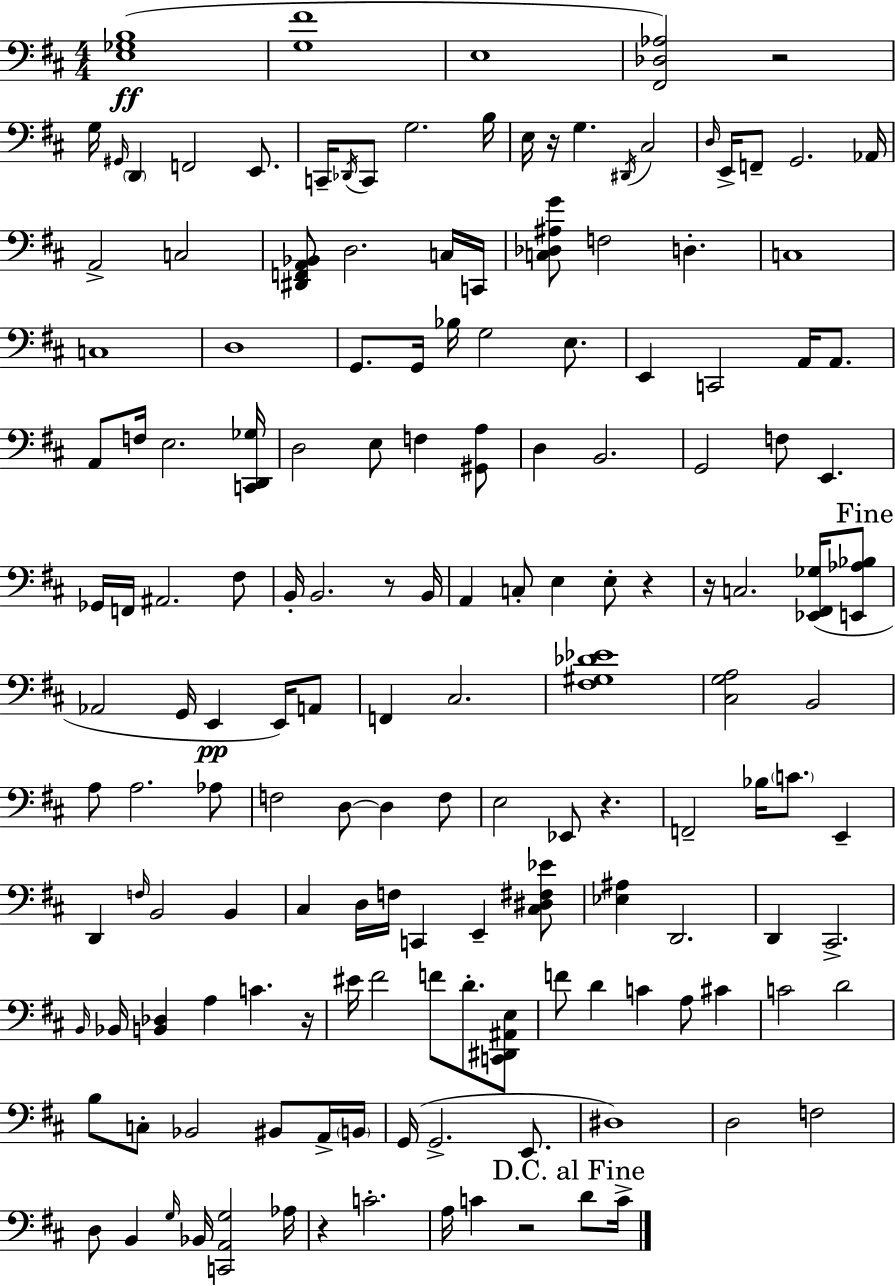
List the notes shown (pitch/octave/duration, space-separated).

[E3,Gb3,B3]/w [G3,F#4]/w E3/w [F#2,Db3,Ab3]/h R/h G3/s {G#2/s} D2/q F2/h E2/e. C2/s {Db2/s} C2/e G3/h. B3/s E3/s R/s G3/q. {D#2/s} C#3/h {D3/s} E2/s F2/e G2/h. Ab2/s A2/h C3/h [D#2,F2,A2,Bb2]/e D3/h. C3/s C2/s [C3,Db3,A#3,G4]/e F3/h D3/q. C3/w C3/w D3/w G2/e. G2/s Bb3/s G3/h E3/e. E2/q C2/h A2/s A2/e. A2/e F3/s E3/h. [C2,D2,Gb3]/s D3/h E3/e F3/q [G#2,A3]/e D3/q B2/h. G2/h F3/e E2/q. Gb2/s F2/s A#2/h. F#3/e B2/s B2/h. R/e B2/s A2/q C3/e E3/q E3/e R/q R/s C3/h. [Eb2,F#2,Gb3]/s [E2,Ab3,Bb3]/e Ab2/h G2/s E2/q E2/s A2/e F2/q C#3/h. [F#3,G#3,Db4,Eb4]/w [C#3,G3,A3]/h B2/h A3/e A3/h. Ab3/e F3/h D3/e D3/q F3/e E3/h Eb2/e R/q. F2/h Bb3/s C4/e. E2/q D2/q {F3/s} B2/h B2/q C#3/q D3/s F3/s C2/q E2/q [C#3,D#3,F#3,Eb4]/e [Eb3,A#3]/q D2/h. D2/q C#2/h. {B2/s} Bb2/s [B2,Db3]/q A3/q C4/q. R/s E#4/s F#4/h F4/e D4/e. [C2,D#2,A#2,E3]/e F4/e D4/q C4/q A3/e C#4/q C4/h D4/h B3/e C3/e Bb2/h B#2/e A2/s B2/s G2/s G2/h. E2/e. D#3/w D3/h F3/h D3/e B2/q {G3/s} Bb2/s [C2,A2,G3]/h Ab3/s R/q C4/h. A3/s C4/q R/h D4/e C4/s